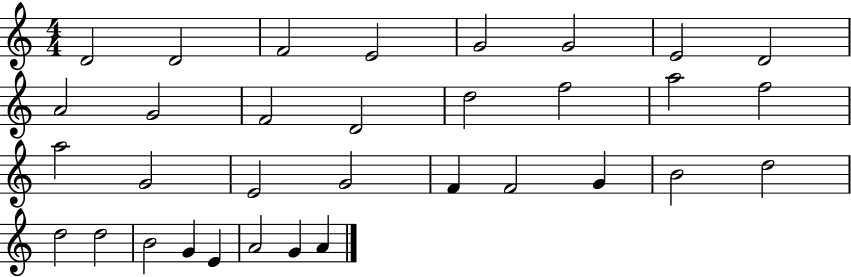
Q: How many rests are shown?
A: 0